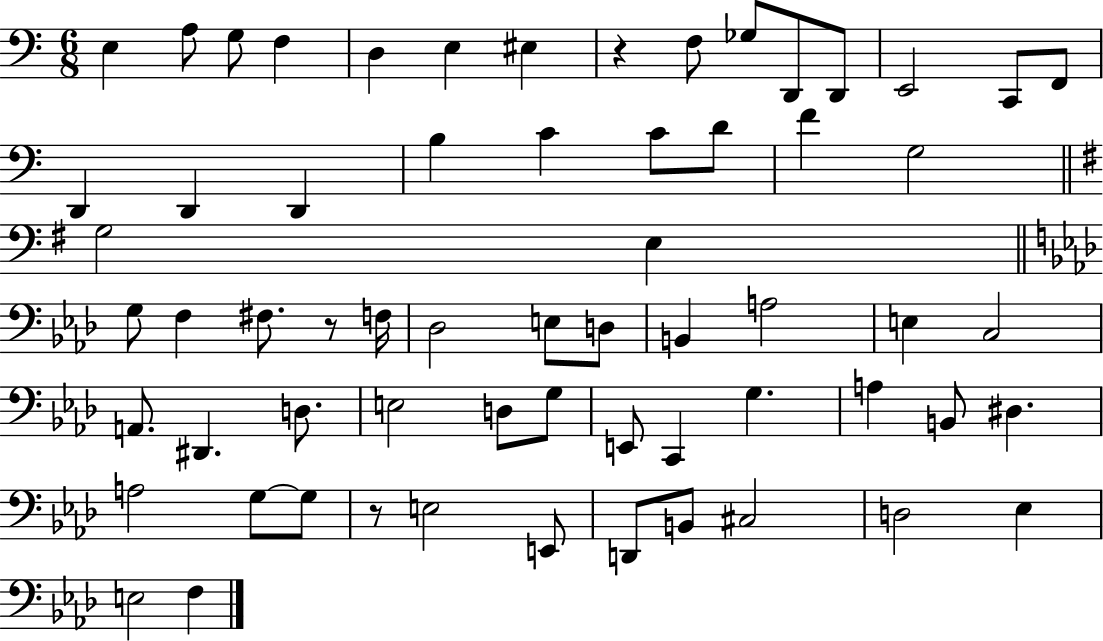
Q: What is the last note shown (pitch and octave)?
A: F3